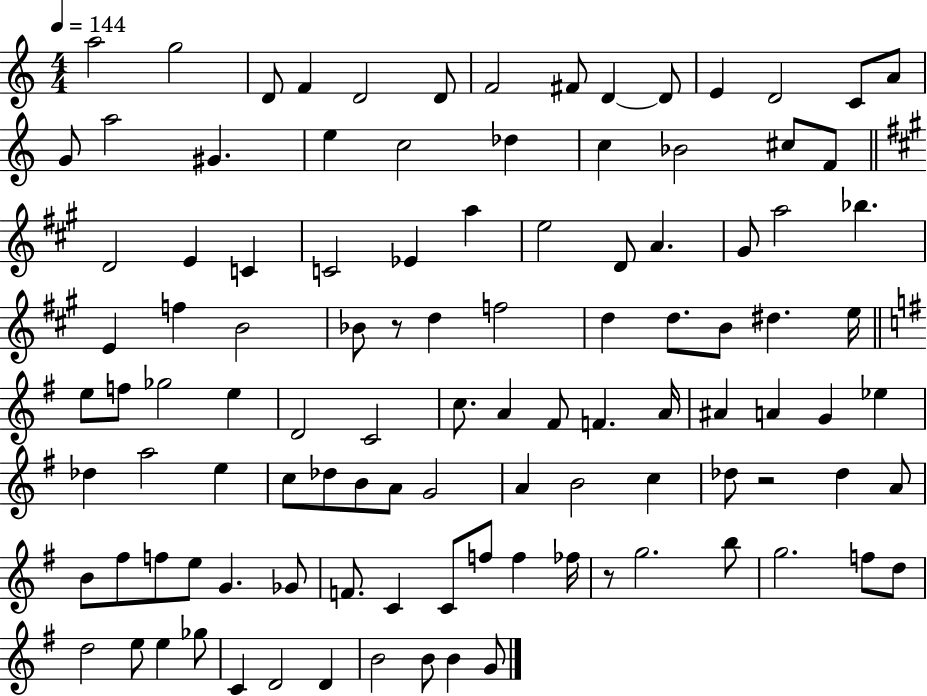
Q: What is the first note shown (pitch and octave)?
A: A5